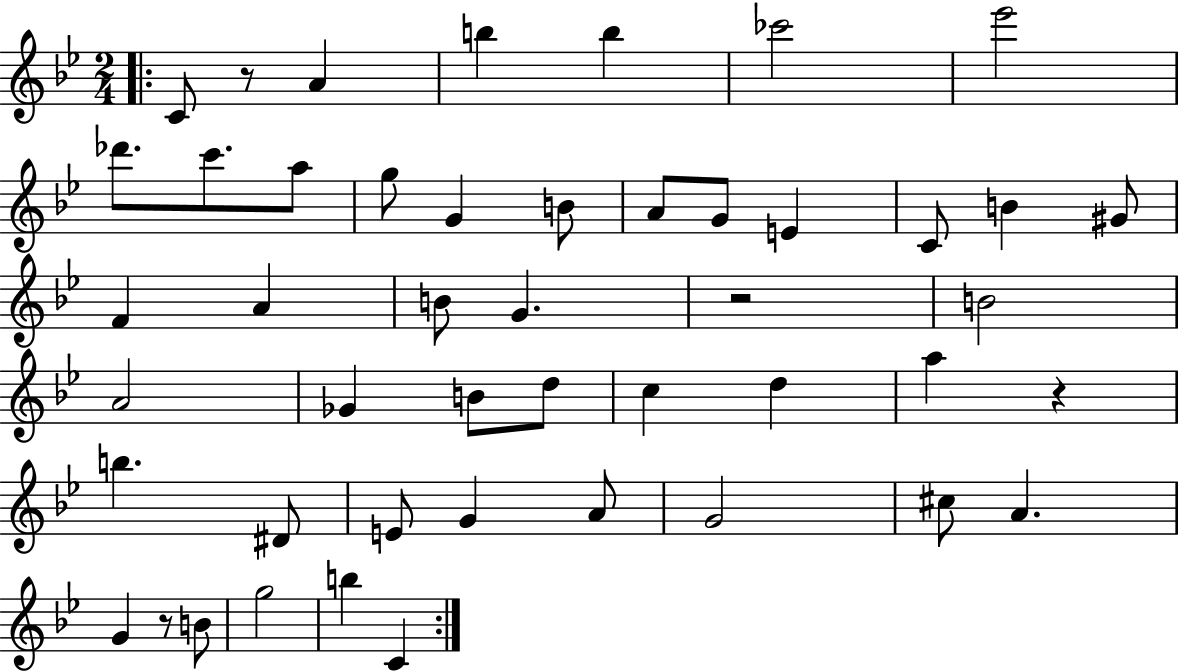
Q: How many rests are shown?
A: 4